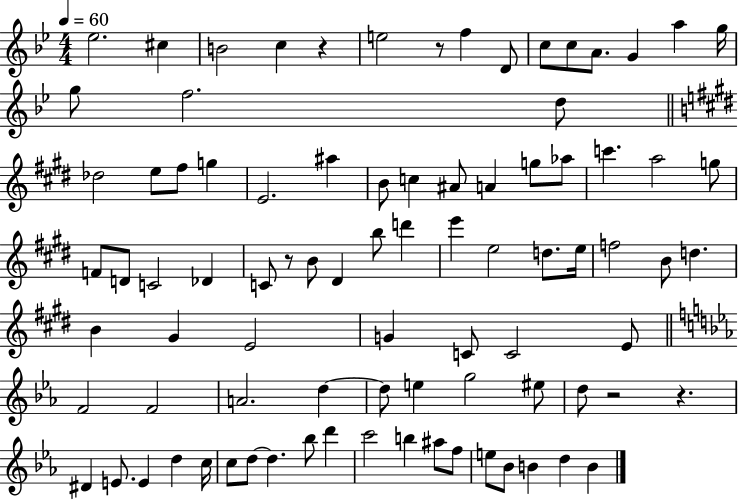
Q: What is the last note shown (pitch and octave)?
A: B4